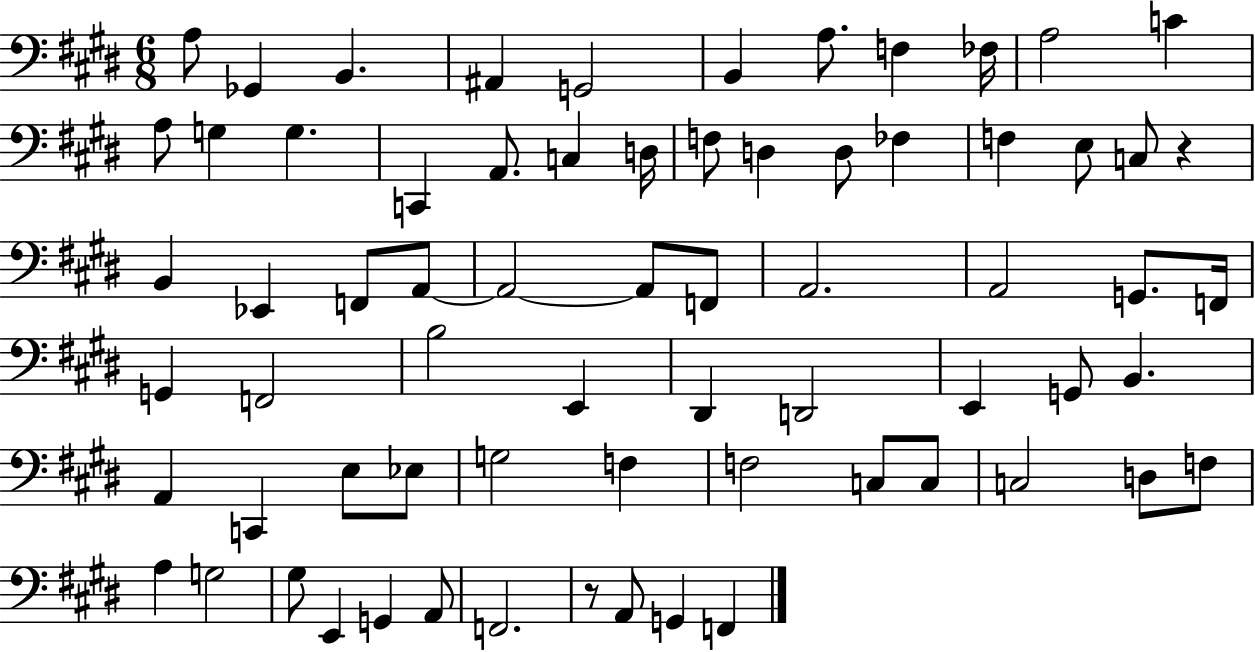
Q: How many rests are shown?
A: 2